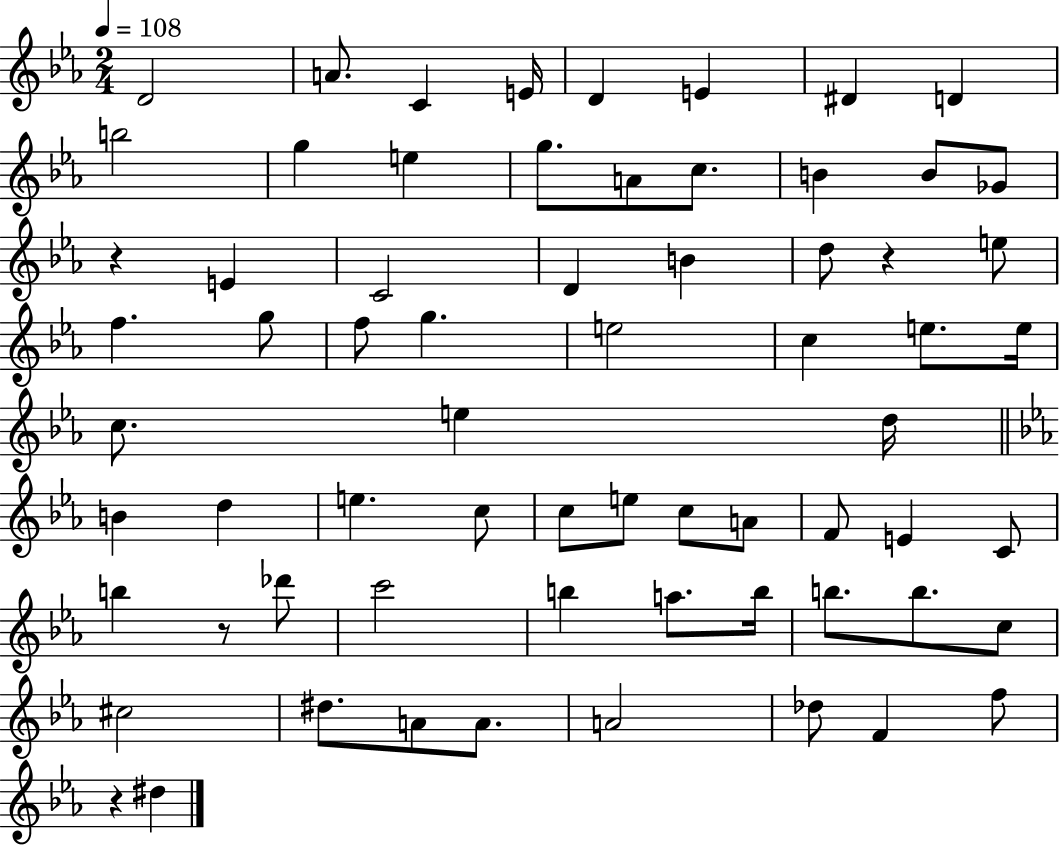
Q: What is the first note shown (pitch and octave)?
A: D4